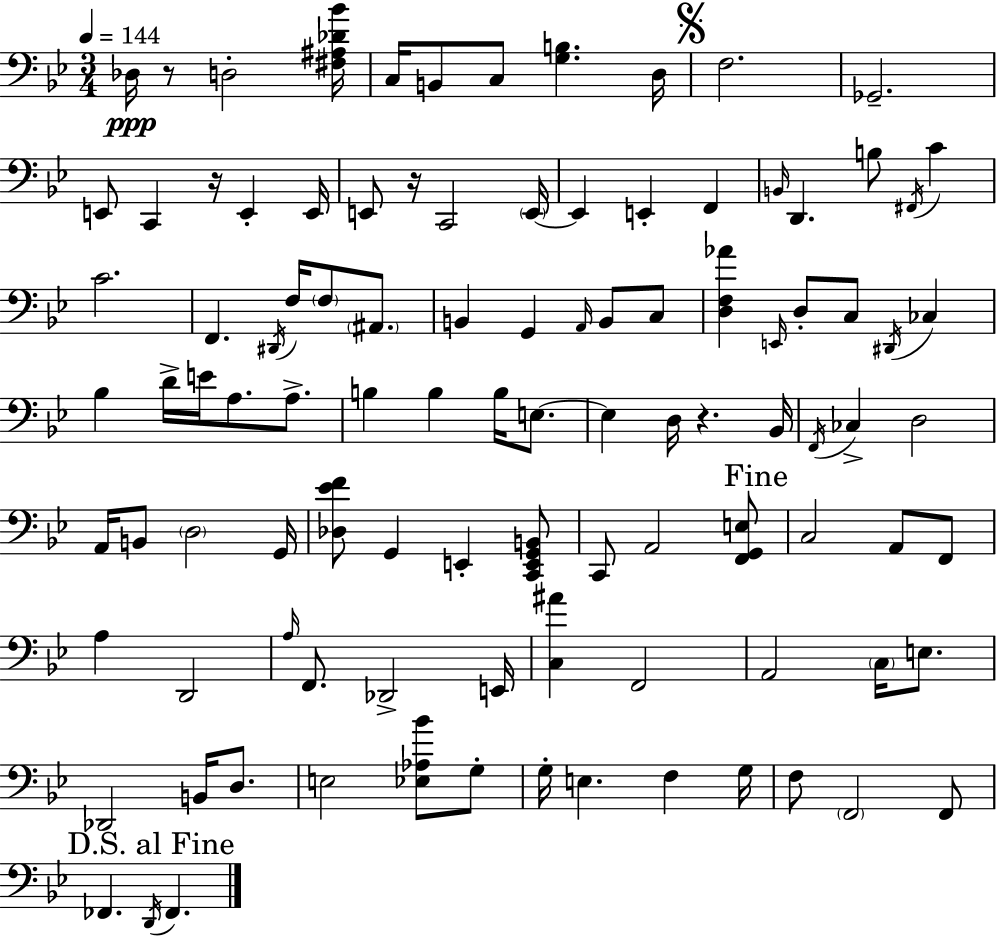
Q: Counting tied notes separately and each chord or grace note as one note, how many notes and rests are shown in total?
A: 102